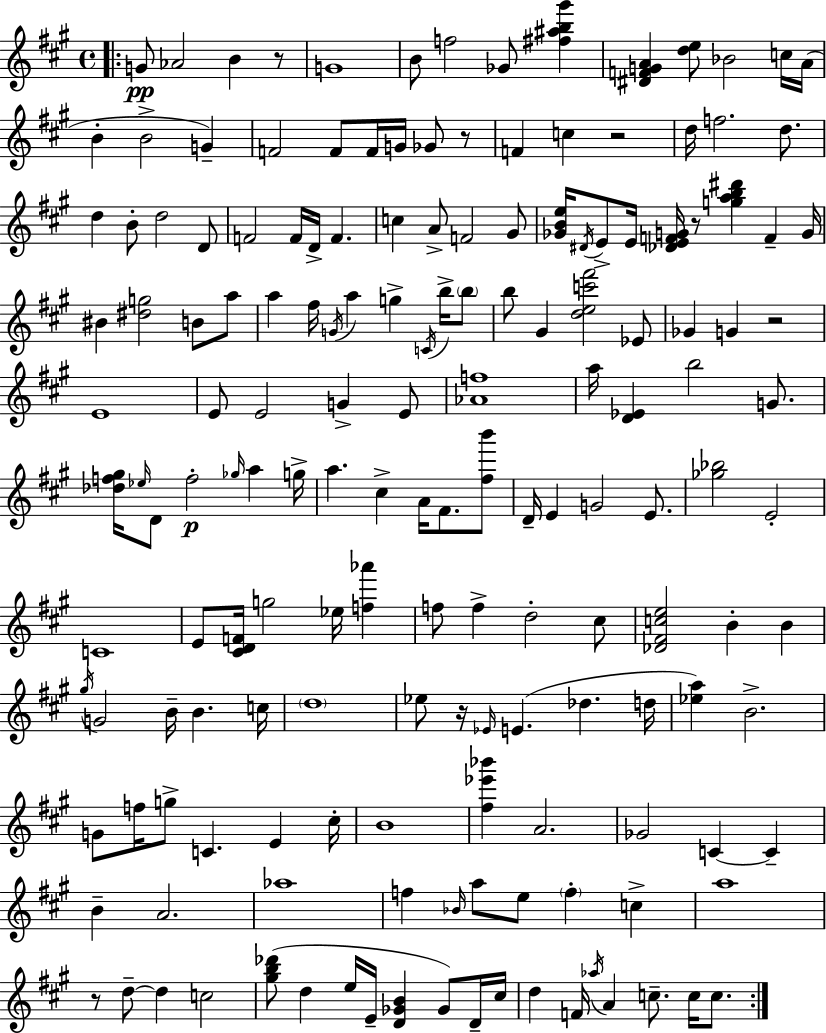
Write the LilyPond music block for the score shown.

{
  \clef treble
  \time 4/4
  \defaultTimeSignature
  \key a \major
  \repeat volta 2 { \bar ".|:" g'8\pp aes'2 b'4 r8 | g'1 | b'8 f''2 ges'8 <fis'' ais'' b'' gis'''>4 | <dis' f' g' a'>4 <d'' e''>8 bes'2 c''16 a'16( | \break b'4-. b'2-> g'4--) | f'2 f'8 f'16 g'16 ges'8 r8 | f'4 c''4 r2 | d''16 f''2. d''8. | \break d''4 b'8-. d''2 d'8 | f'2 f'16 d'16-> f'4. | c''4 a'8-> f'2 gis'8 | <ges' b' e''>16 \acciaccatura { dis'16 } e'8-> e'16 <des' e' f' g'>16 r8 <g'' a'' b'' dis'''>4 f'4-- g'16 | \break bis'4 <dis'' g''>2 b'8 a''8 | a''4 fis''16 \acciaccatura { g'16 } a''4 g''4-> \acciaccatura { c'16 } b''16-> \parenthesize b''8 | b''8 gis'4 <d'' e'' c''' fis'''>2 ees'8 | ges'4 g'4 r2 | \break e'1 | e'8 e'2 g'4-> e'8 | <aes' f''>1 | a''16 <d' ees'>4 b''2 g'8. | \break <des'' f'' gis''>16 \grace { ees''16 } d'8 f''2-.\p \grace { ges''16 } a''4 g''16-> | a''4. cis''4-> a'16 fis'8. <fis'' b'''>8 | d'16-- e'4 g'2 e'8. | <ges'' bes''>2 e'2-. | \break c'1 | e'8 <cis' d' f'>16 g''2 ees''16 <f'' aes'''>4 | f''8 f''4-> d''2-. cis''8 | <des' fis' c'' e''>2 b'4-. b'4 | \break \acciaccatura { gis''16 } g'2 b'16-- b'4. c''16 | \parenthesize d''1 | ees''8 r16 \grace { ees'16 } e'4.( des''4. d''16 | <ees'' a''>4) b'2.-> | \break g'8 f''16 g''8-> c'4. e'4 cis''16-. | b'1 | <fis'' ees''' bes'''>4 a'2. | ges'2 c'4~ c'4-- | \break b'4-- a'2. | aes''1 | f''4 \grace { bes'16 } a''8 e''8 \parenthesize f''4-. c''4-> | a''1 | \break r8 d''8--~ d''4 c''2 | <gis'' b'' des'''>8( d''4 e''16 e'16-- <d' ges' b'>4 ges'8) d'16-- cis''16 | d''4 f'16 \acciaccatura { aes''16 } a'4 c''8.-- c''16 c''8. | }
}